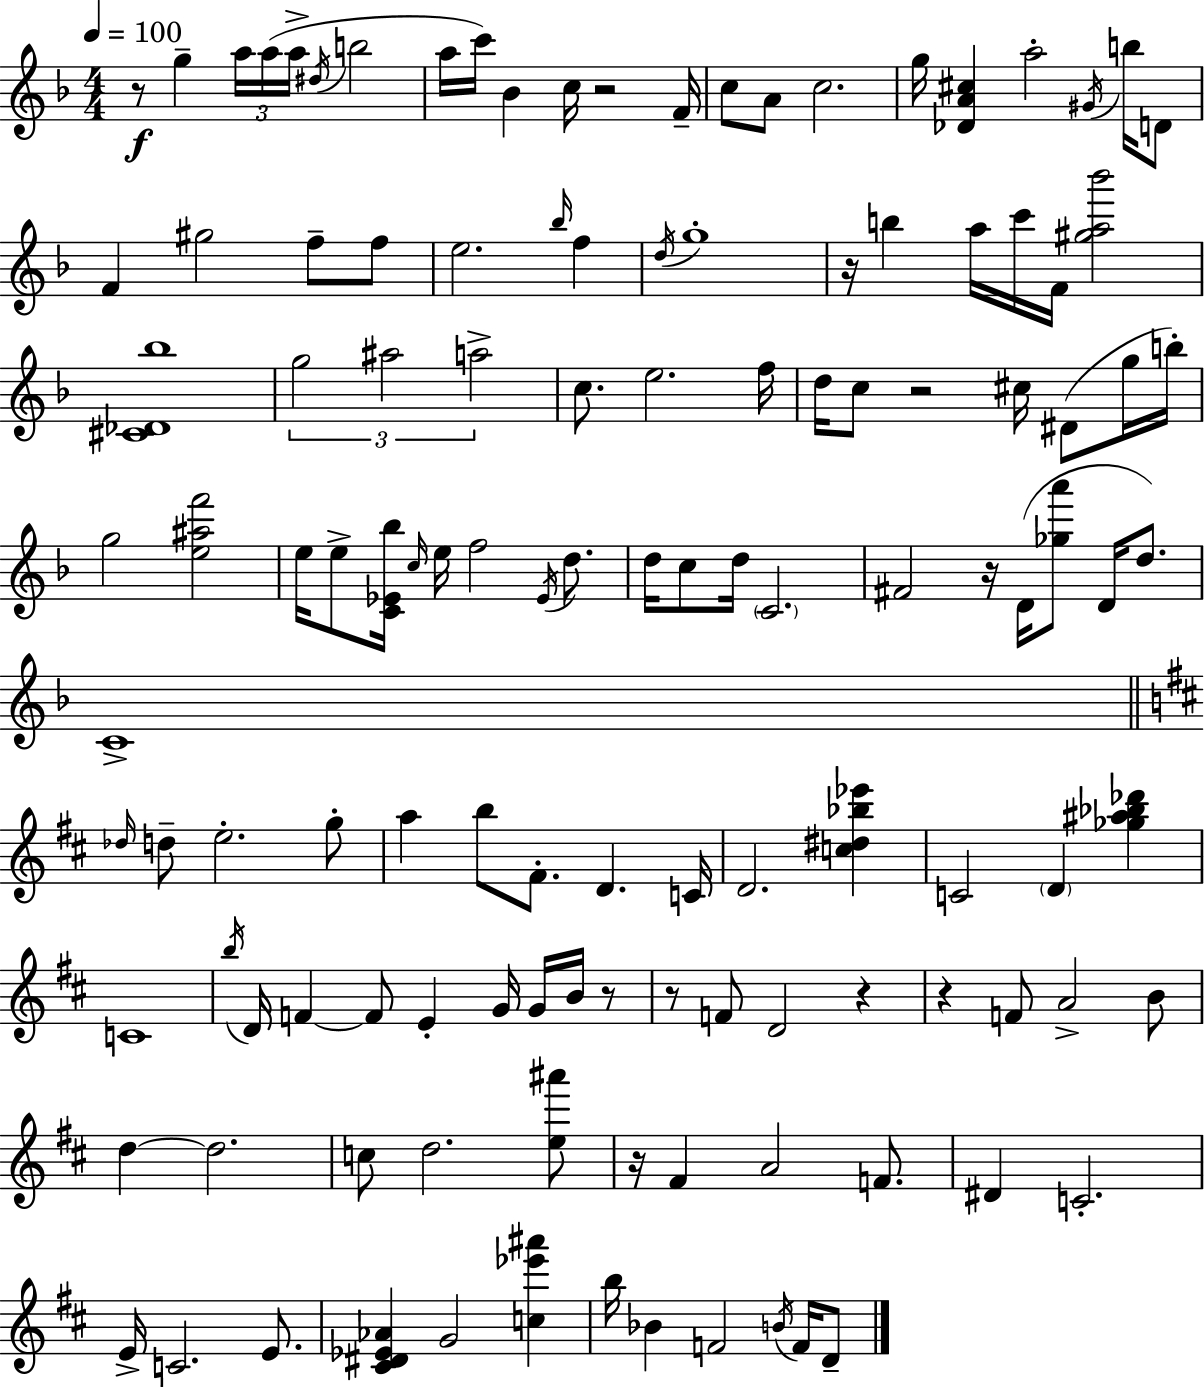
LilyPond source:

{
  \clef treble
  \numericTimeSignature
  \time 4/4
  \key f \major
  \tempo 4 = 100
  r8\f g''4-- \tuplet 3/2 { a''16 a''16( a''16-> } \acciaccatura { dis''16 } b''2 | a''16 c'''16) bes'4 c''16 r2 f'16-- | c''8 a'8 c''2. | g''16 <des' a' cis''>4 a''2-. \acciaccatura { gis'16 } b''16 d'8 | \break f'4 gis''2 f''8-- f''8 | e''2. \grace { bes''16 } f''4 | \acciaccatura { d''16 } g''1-. | r16 b''4 a''16 c'''16 f'16 <gis'' a'' bes'''>2 | \break <cis' des' bes''>1 | \tuplet 3/2 { g''2 ais''2 a''2-> } | c''8. e''2. f''16 | d''16 c''8 r2 cis''16 dis'8( g''16 b''16-.) | \break g''2 <e'' ais'' f'''>2 | e''16 e''8-> <c' ees' bes''>16 \grace { c''16 } e''16 f''2 \acciaccatura { ees'16 } d''8. | d''16 c''8 d''16 \parenthesize c'2. | fis'2 r16 d'16( <ges'' a'''>8 d'16 d''8.) | \break c'1-> | \bar "||" \break \key b \minor \grace { des''16 } d''8-- e''2.-. g''8-. | a''4 b''8 fis'8.-. d'4. c'16 | d'2. <c'' dis'' bes'' ees'''>4 | c'2 \parenthesize d'4 <ges'' ais'' bes'' des'''>4 | \break c'1 | \acciaccatura { b''16 } d'16 f'4~ f'8 e'4-. g'16 g'16 b'16 r8 | r8 f'8 d'2 r4 | r4 f'8 a'2-> b'8 | \break d''4~ d''2. | c''8 d''2. <e'' ais'''>8 | r16 fis'4 a'2 f'8. | dis'4 c'2.-. | \break e'16-> c'2. e'8. | <cis' dis' ees' aes'>4 g'2 <c'' ees''' ais'''>4 | b''16 bes'4 f'2 \acciaccatura { b'16 } f'16 d'8-- | \bar "|."
}